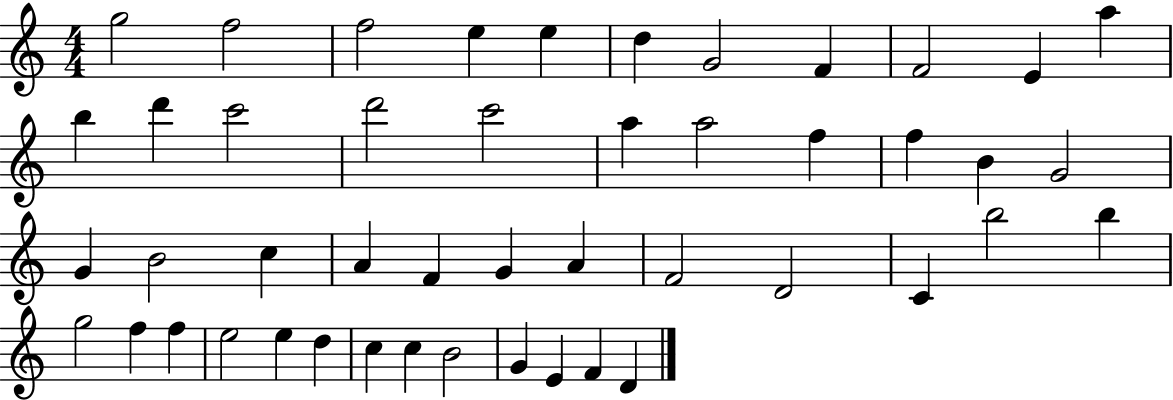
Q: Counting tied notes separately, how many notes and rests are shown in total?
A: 47